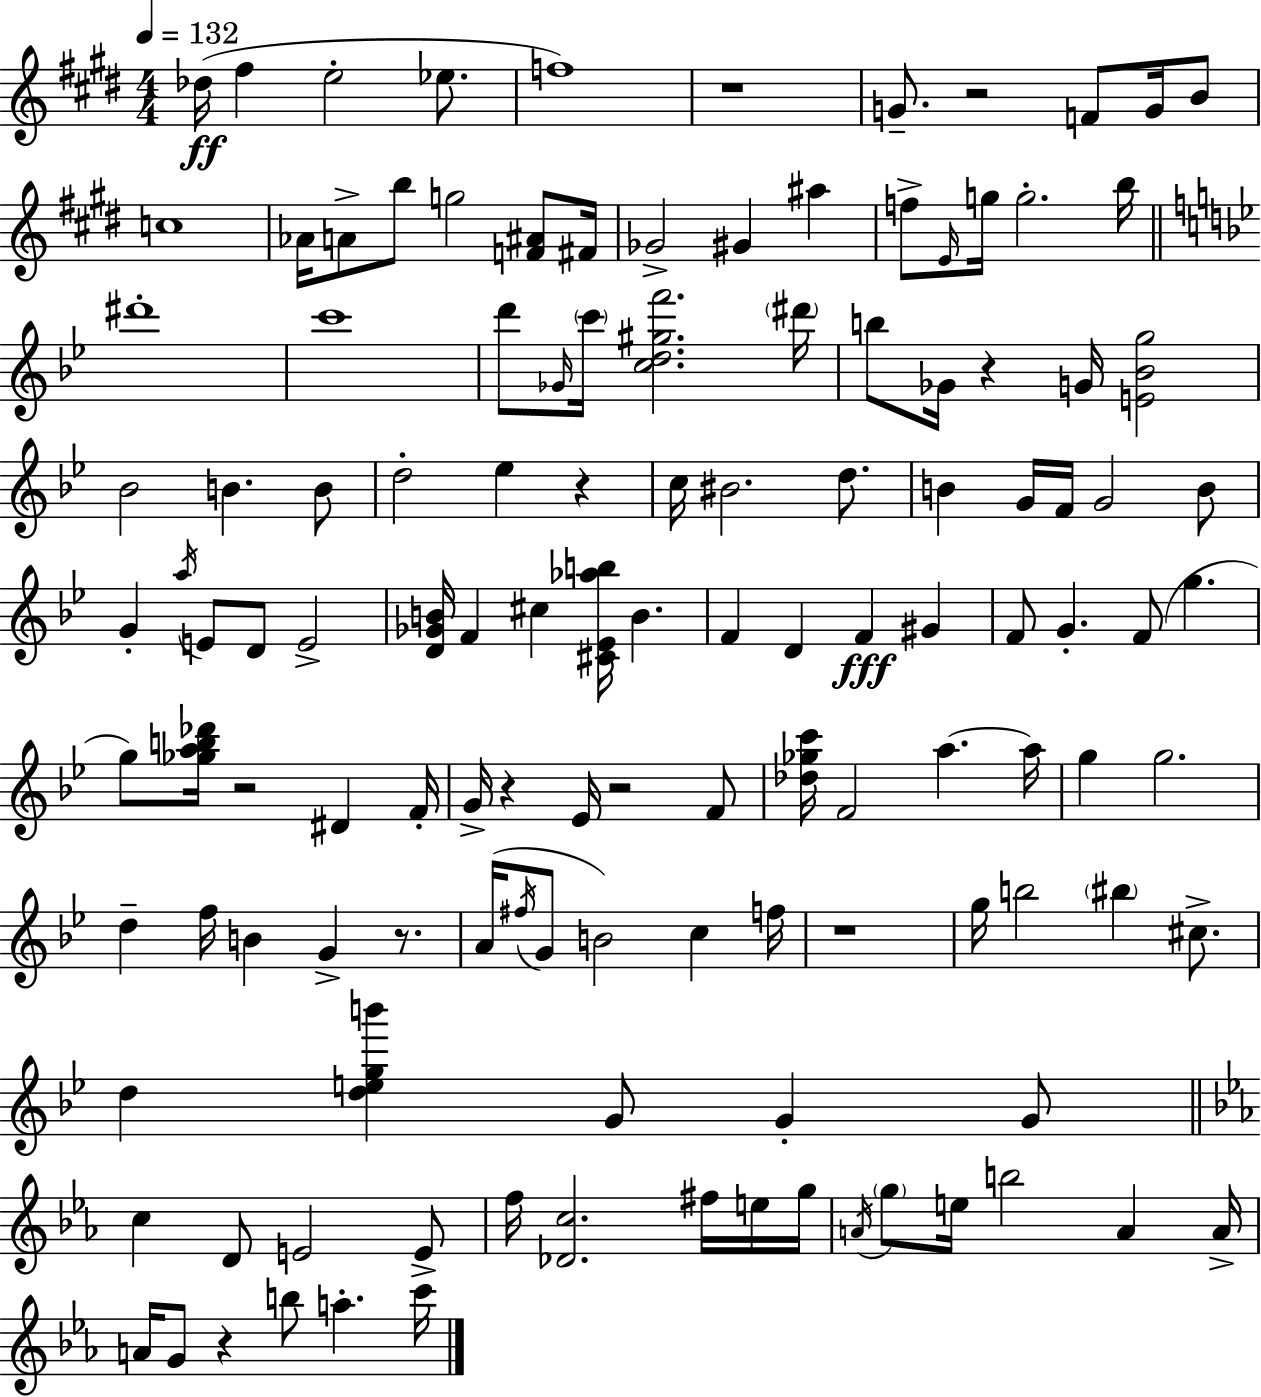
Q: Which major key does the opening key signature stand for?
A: E major